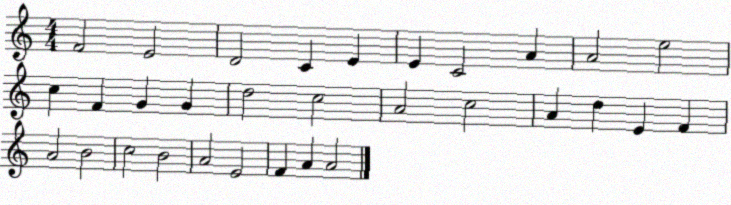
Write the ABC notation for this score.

X:1
T:
M:4/4
L:1/8
K:C
F4 E4 | D4 C2 E2 | E2 C4 A2 | A4 e4 |
c2 F2 G2 G2 | d4 c4 | A4 c4 | A2 d2 E2 F2 |
A4 B4 | c4 B4 | A4 E4 | F2 A2 A4 |]